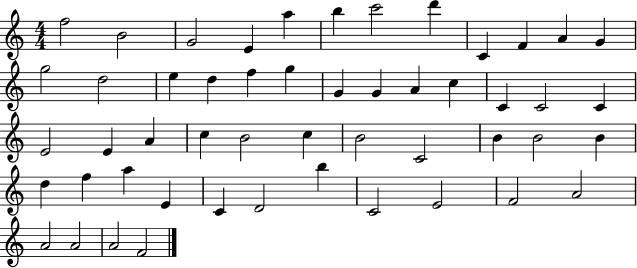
F5/h B4/h G4/h E4/q A5/q B5/q C6/h D6/q C4/q F4/q A4/q G4/q G5/h D5/h E5/q D5/q F5/q G5/q G4/q G4/q A4/q C5/q C4/q C4/h C4/q E4/h E4/q A4/q C5/q B4/h C5/q B4/h C4/h B4/q B4/h B4/q D5/q F5/q A5/q E4/q C4/q D4/h B5/q C4/h E4/h F4/h A4/h A4/h A4/h A4/h F4/h